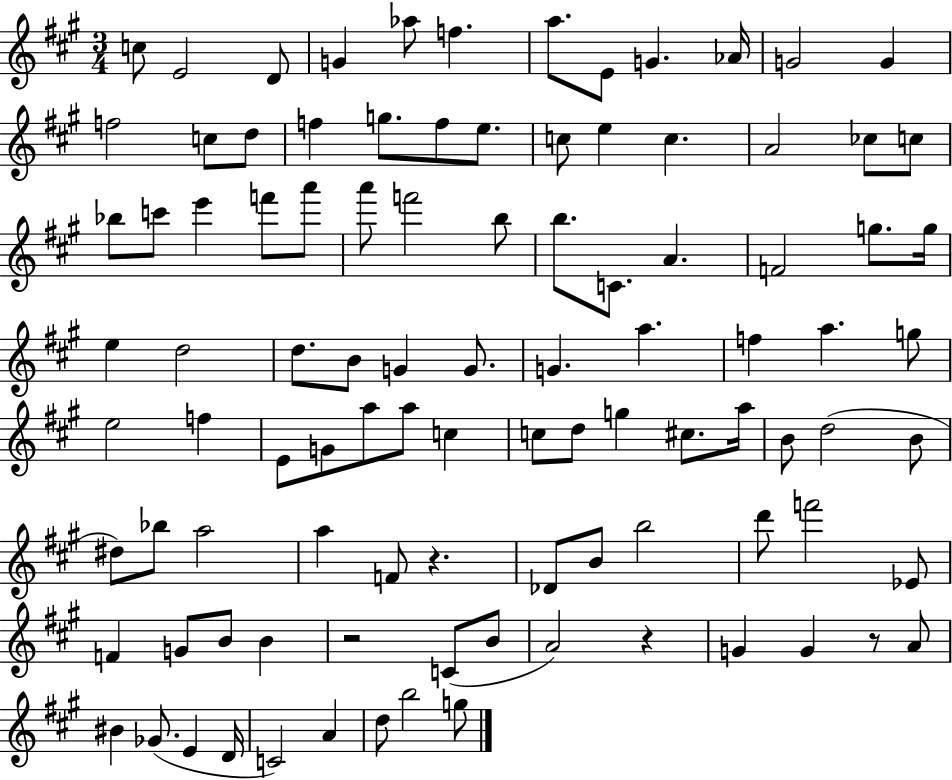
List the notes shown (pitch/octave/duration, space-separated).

C5/e E4/h D4/e G4/q Ab5/e F5/q. A5/e. E4/e G4/q. Ab4/s G4/h G4/q F5/h C5/e D5/e F5/q G5/e. F5/e E5/e. C5/e E5/q C5/q. A4/h Cb5/e C5/e Bb5/e C6/e E6/q F6/e A6/e A6/e F6/h B5/e B5/e. C4/e. A4/q. F4/h G5/e. G5/s E5/q D5/h D5/e. B4/e G4/q G4/e. G4/q. A5/q. F5/q A5/q. G5/e E5/h F5/q E4/e G4/e A5/e A5/e C5/q C5/e D5/e G5/q C#5/e. A5/s B4/e D5/h B4/e D#5/e Bb5/e A5/h A5/q F4/e R/q. Db4/e B4/e B5/h D6/e F6/h Eb4/e F4/q G4/e B4/e B4/q R/h C4/e B4/e A4/h R/q G4/q G4/q R/e A4/e B#4/q Gb4/e. E4/q D4/s C4/h A4/q D5/e B5/h G5/e